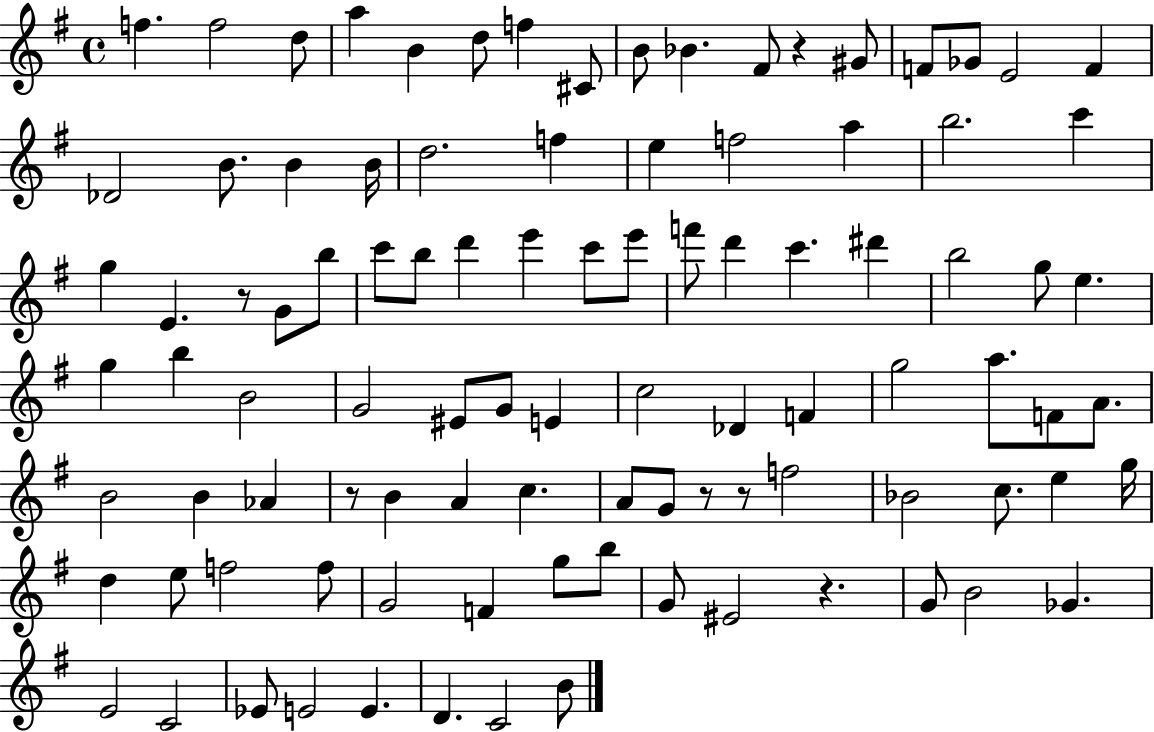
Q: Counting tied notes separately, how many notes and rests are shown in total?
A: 98